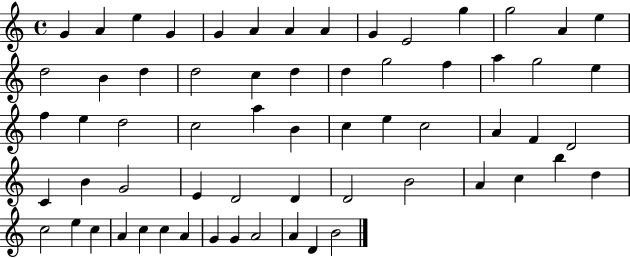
X:1
T:
M:C
L:1/8
K:C
G2 A2 e2 G2 | G2 A2 A2 A2 | G2 E4 g2 | g4 A2 e2 |
d4 B2 d2 | d4 c2 d2 | d2 g4 f2 | a2 g4 e2 |
f2 e2 d4 | c4 a2 B2 | c2 e2 c4 | A2 F2 D4 |
C2 B2 G4 | E2 D4 D2 | D4 B4 | A2 c2 b2 d2 |
c4 e2 c2 | A2 c2 c2 A2 | G2 G2 A4 | A2 D2 B4 |]